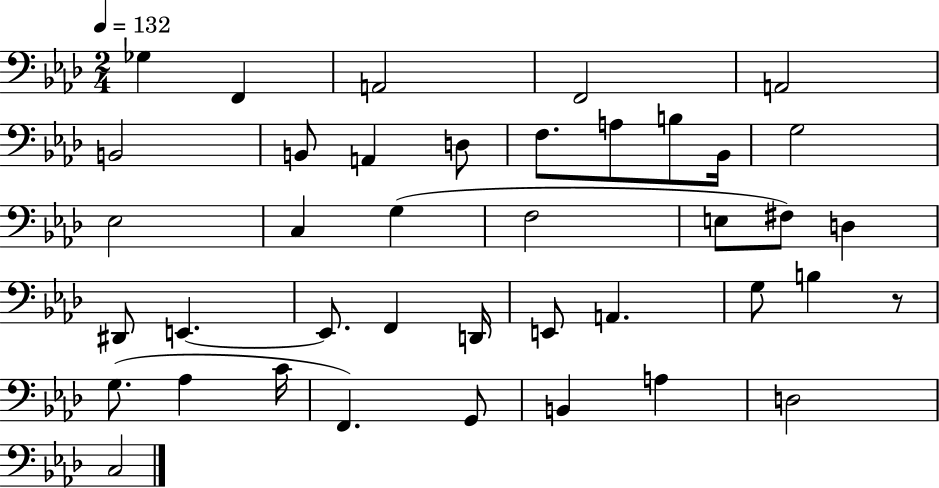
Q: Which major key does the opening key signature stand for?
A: Ab major